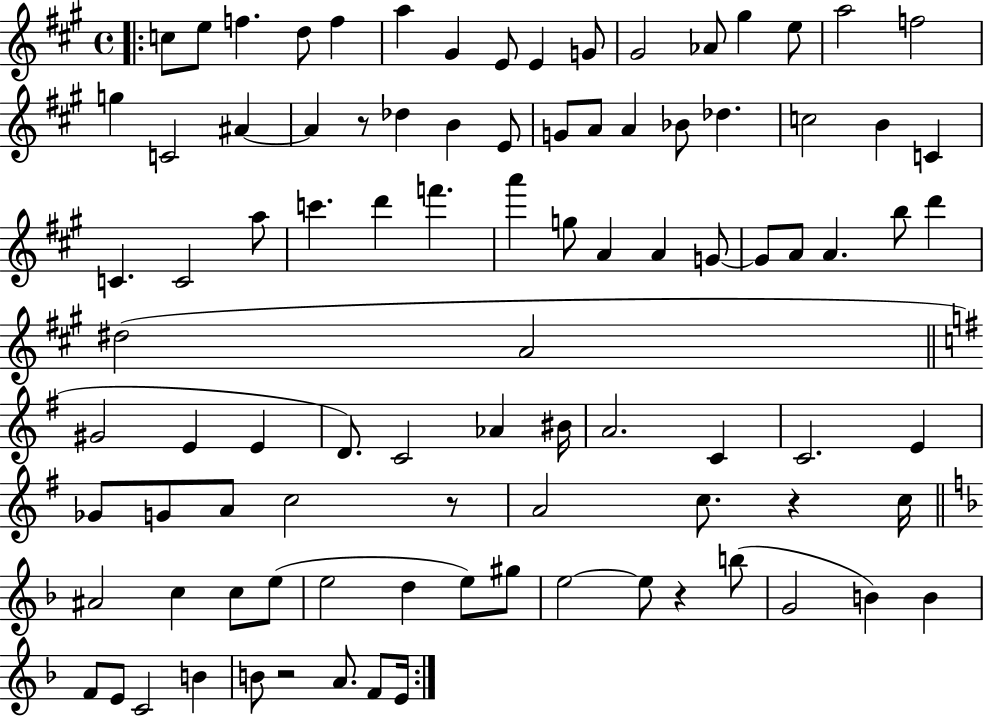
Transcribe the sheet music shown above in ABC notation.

X:1
T:
M:C
L:1/8
K:A
|: =c e =f3 d =f2 | a2 G2 E E2 =G | G4 _A g2 e | a4 =f4 |
=g2 =C4 ^A2- | ^A2 z _d2 B2 E | =G A A2 _B _d3 | =c4 B2 =C2 |
=C3 =C4 a | =c'3 d'2 =f'3 | a'2 =g A2 A2 =G- | =G A A3 b d'2 |
(^d4 A4 ||
K:G
^G4 E2 E2 | D3/2) C4 _A2 ^B/2 | A6 C2 | C6 E2 |
_G =G A c4 z | A4 c3/2 z2 c/2 ||
K:F
^A4 c2 c (e | e4 d2 e) ^g | e4- e z2 (=b | G4 =B2) =B2 |
F E C4 =B2 | =B z4 A3/2 F E/2 :|